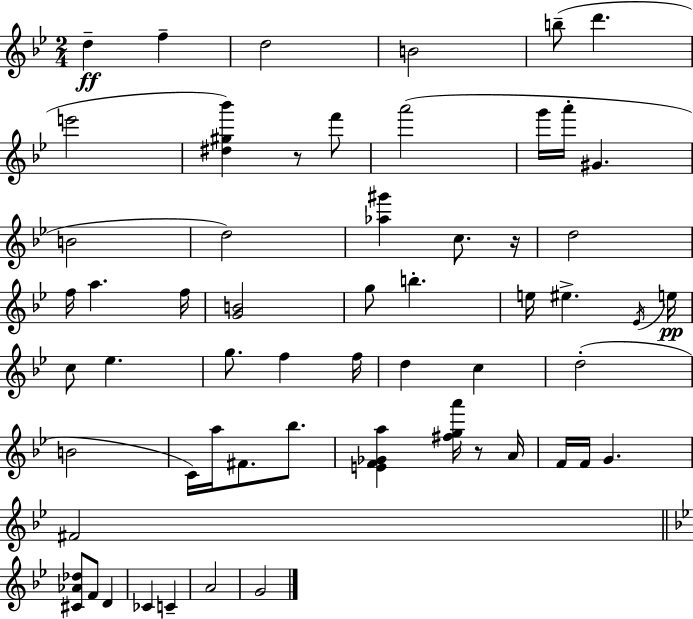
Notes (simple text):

D5/q F5/q D5/h B4/h B5/e D6/q. E6/h [D#5,G#5,Bb6]/q R/e F6/e A6/h G6/s A6/s G#4/q. B4/h D5/h [Ab5,G#6]/q C5/e. R/s D5/h F5/s A5/q. F5/s [G4,B4]/h G5/e B5/q. E5/s E#5/q. {Eb4/s} E5/s C5/e Eb5/q. G5/e. F5/q F5/s D5/q C5/q D5/h B4/h C4/s A5/s F#4/e. Bb5/e. [E4,F4,Gb4,A5]/q [F#5,G5,A6]/s R/e A4/s F4/s F4/s G4/q. F#4/h [C#4,Ab4,Db5]/e F4/e D4/q Cb4/q C4/q A4/h G4/h